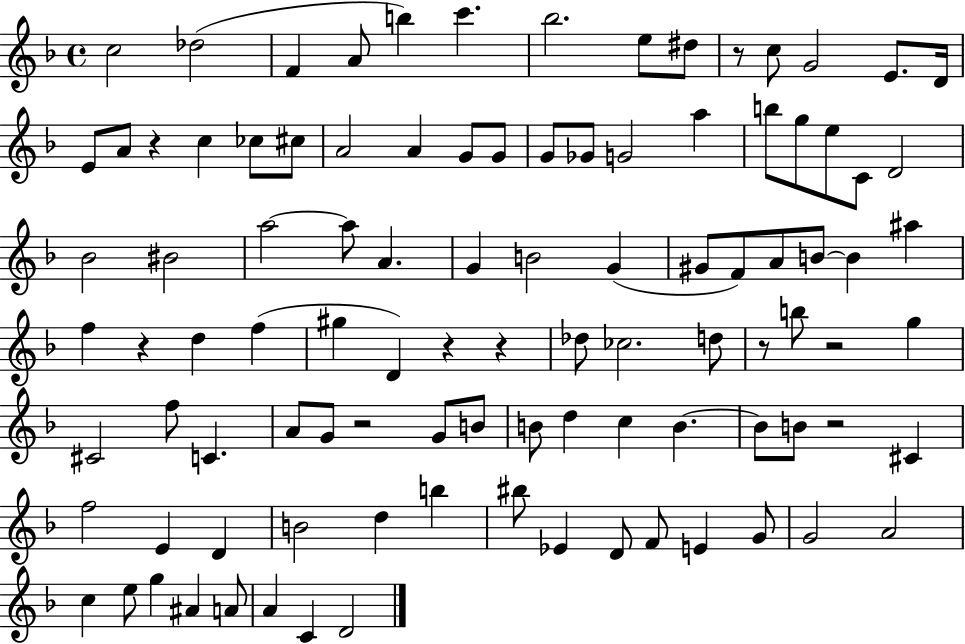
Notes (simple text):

C5/h Db5/h F4/q A4/e B5/q C6/q. Bb5/h. E5/e D#5/e R/e C5/e G4/h E4/e. D4/s E4/e A4/e R/q C5/q Cb5/e C#5/e A4/h A4/q G4/e G4/e G4/e Gb4/e G4/h A5/q B5/e G5/e E5/e C4/e D4/h Bb4/h B#4/h A5/h A5/e A4/q. G4/q B4/h G4/q G#4/e F4/e A4/e B4/e B4/q A#5/q F5/q R/q D5/q F5/q G#5/q D4/q R/q R/q Db5/e Cb5/h. D5/e R/e B5/e R/h G5/q C#4/h F5/e C4/q. A4/e G4/e R/h G4/e B4/e B4/e D5/q C5/q B4/q. B4/e B4/e R/h C#4/q F5/h E4/q D4/q B4/h D5/q B5/q B#5/e Eb4/q D4/e F4/e E4/q G4/e G4/h A4/h C5/q E5/e G5/q A#4/q A4/e A4/q C4/q D4/h